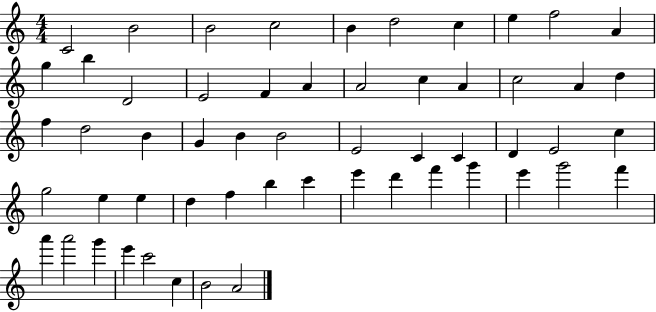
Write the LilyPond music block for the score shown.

{
  \clef treble
  \numericTimeSignature
  \time 4/4
  \key c \major
  c'2 b'2 | b'2 c''2 | b'4 d''2 c''4 | e''4 f''2 a'4 | \break g''4 b''4 d'2 | e'2 f'4 a'4 | a'2 c''4 a'4 | c''2 a'4 d''4 | \break f''4 d''2 b'4 | g'4 b'4 b'2 | e'2 c'4 c'4 | d'4 e'2 c''4 | \break g''2 e''4 e''4 | d''4 f''4 b''4 c'''4 | e'''4 d'''4 f'''4 g'''4 | e'''4 g'''2 f'''4 | \break a'''4 a'''2 g'''4 | e'''4 c'''2 c''4 | b'2 a'2 | \bar "|."
}